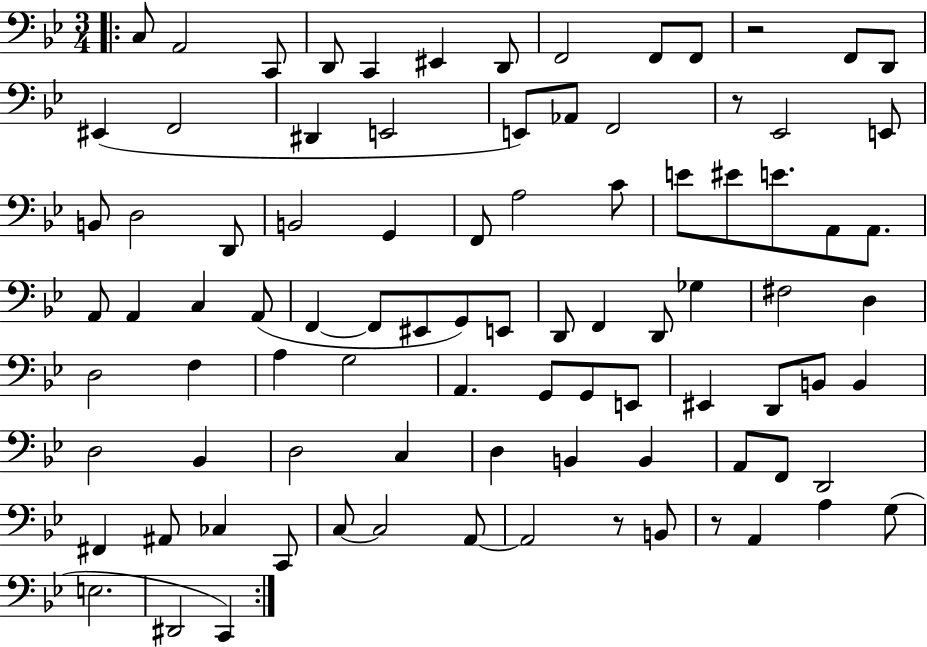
C3/e A2/h C2/e D2/e C2/q E#2/q D2/e F2/h F2/e F2/e R/h F2/e D2/e E#2/q F2/h D#2/q E2/h E2/e Ab2/e F2/h R/e Eb2/h E2/e B2/e D3/h D2/e B2/h G2/q F2/e A3/h C4/e E4/e E#4/e E4/e. A2/e A2/e. A2/e A2/q C3/q A2/e F2/q F2/e E#2/e G2/e E2/e D2/e F2/q D2/e Gb3/q F#3/h D3/q D3/h F3/q A3/q G3/h A2/q. G2/e G2/e E2/e E#2/q D2/e B2/e B2/q D3/h Bb2/q D3/h C3/q D3/q B2/q B2/q A2/e F2/e D2/h F#2/q A#2/e Cb3/q C2/e C3/e C3/h A2/e A2/h R/e B2/e R/e A2/q A3/q G3/e E3/h. D#2/h C2/q